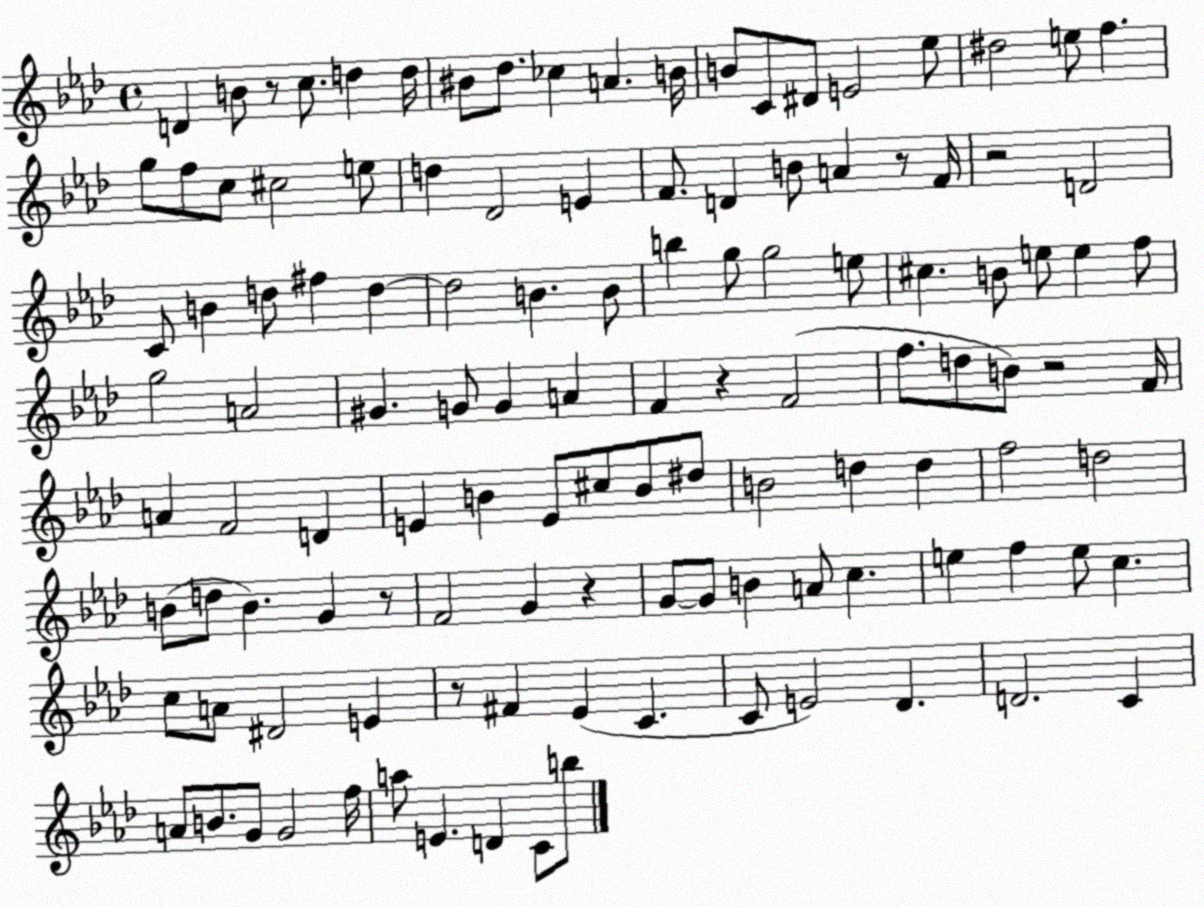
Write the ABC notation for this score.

X:1
T:
M:C
L:1/8
K:Ab
=D2 =B z c3/2 =d2 =d/2 | ^B d3/2 _c2 =A3 =B/2 | =B C ^D =E4 _e | ^d4 =e f3 |
g f c ^c4 =e | =d2 _D4 =E2 | F3/2 =D2 =B =A2 z F/2 | z4 =D4 |
C =B2 =d ^f2 =d2- | =d4 =B3 =B | =b2 g g4 =e | ^c3 =B =e =e2 f |
g4 =A4 | ^G3 =G =G2 =A2 | F2 z2 (F4 | f3/2 =d =B) z4 F/2 |
=A2 F4 =D2 | =E2 =B2 =E ^c =B ^d | =B4 =d2 =d2 | f4 =d4 |
(=B =d =B3) G2 z | F4 G2 z2 | G- G =B2 =A c3 | =e2 f2 =e c3 |
c =A ^D4 =E2 | z ^F2 (E2 C3 | C =E4) D3 | =D6 C2 |
=A =B3/2 G G4 f/2 | =a =E3 =D2 C =b |]